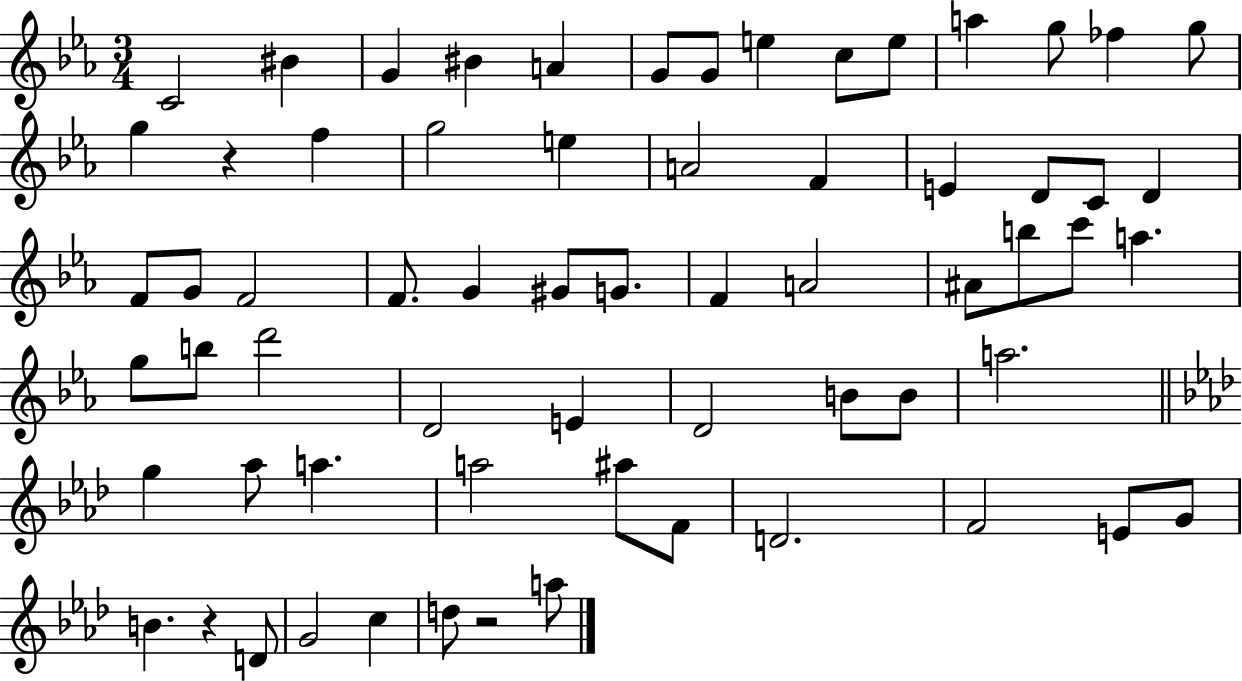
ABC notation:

X:1
T:
M:3/4
L:1/8
K:Eb
C4 ^B2 | G2 ^B2 =A2 | G G =e2 c =e | =a2 g _f2 g |
g2 z2 f2 | g4 =e2 | =A4 F2 | =E2 D C D2 |
F G F4 | F3/2 G2 ^G =G3/2 | F2 =A4 | ^A =b c' =a3 |
g =b d'4 | D4 =E2 | D4 =B =B | =a6 ||
K:Fm
g2 a =a3 | =a4 ^a F | =D6 | F4 =E G |
=B3 z2 =D | G4 c2 | =d z4 =a |]